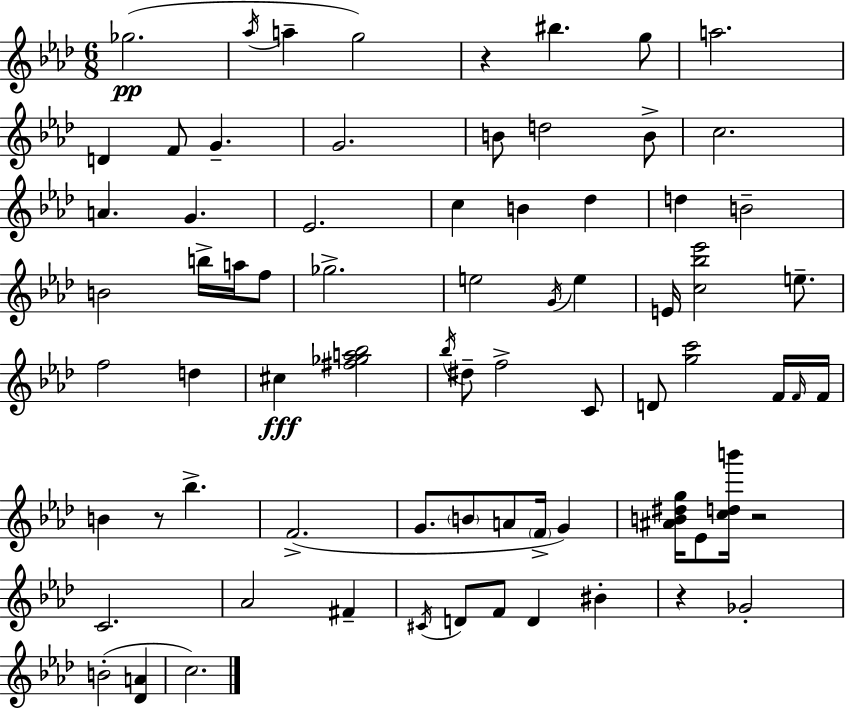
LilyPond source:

{
  \clef treble
  \numericTimeSignature
  \time 6/8
  \key aes \major
  ges''2.(\pp | \acciaccatura { aes''16 } a''4-- g''2) | r4 bis''4. g''8 | a''2. | \break d'4 f'8 g'4.-- | g'2. | b'8 d''2 b'8-> | c''2. | \break a'4. g'4. | ees'2. | c''4 b'4 des''4 | d''4 b'2-- | \break b'2 b''16-> a''16 f''8 | ges''2.-> | e''2 \acciaccatura { g'16 } e''4 | e'16 <c'' bes'' ees'''>2 e''8.-- | \break f''2 d''4 | cis''4\fff <fis'' ges'' a'' bes''>2 | \acciaccatura { bes''16 } dis''8-- f''2-> c'8 | d'8 <g'' c'''>2 f'16 \grace { f'16 } f'16 | \break b'4 r8 bes''4.-> | f'2.->( | g'8. \parenthesize b'8 a'8 \parenthesize f'16-> g'4) | <ais' b' dis'' g''>16 ees'8 <c'' d'' b'''>16 r2 | \break c'2. | aes'2 fis'4-- | \acciaccatura { cis'16 } d'8 f'8 d'4 bis'4-. | r4 ges'2-. | \break b'2-.( <des' a'>4 | c''2.) | \bar "|."
}